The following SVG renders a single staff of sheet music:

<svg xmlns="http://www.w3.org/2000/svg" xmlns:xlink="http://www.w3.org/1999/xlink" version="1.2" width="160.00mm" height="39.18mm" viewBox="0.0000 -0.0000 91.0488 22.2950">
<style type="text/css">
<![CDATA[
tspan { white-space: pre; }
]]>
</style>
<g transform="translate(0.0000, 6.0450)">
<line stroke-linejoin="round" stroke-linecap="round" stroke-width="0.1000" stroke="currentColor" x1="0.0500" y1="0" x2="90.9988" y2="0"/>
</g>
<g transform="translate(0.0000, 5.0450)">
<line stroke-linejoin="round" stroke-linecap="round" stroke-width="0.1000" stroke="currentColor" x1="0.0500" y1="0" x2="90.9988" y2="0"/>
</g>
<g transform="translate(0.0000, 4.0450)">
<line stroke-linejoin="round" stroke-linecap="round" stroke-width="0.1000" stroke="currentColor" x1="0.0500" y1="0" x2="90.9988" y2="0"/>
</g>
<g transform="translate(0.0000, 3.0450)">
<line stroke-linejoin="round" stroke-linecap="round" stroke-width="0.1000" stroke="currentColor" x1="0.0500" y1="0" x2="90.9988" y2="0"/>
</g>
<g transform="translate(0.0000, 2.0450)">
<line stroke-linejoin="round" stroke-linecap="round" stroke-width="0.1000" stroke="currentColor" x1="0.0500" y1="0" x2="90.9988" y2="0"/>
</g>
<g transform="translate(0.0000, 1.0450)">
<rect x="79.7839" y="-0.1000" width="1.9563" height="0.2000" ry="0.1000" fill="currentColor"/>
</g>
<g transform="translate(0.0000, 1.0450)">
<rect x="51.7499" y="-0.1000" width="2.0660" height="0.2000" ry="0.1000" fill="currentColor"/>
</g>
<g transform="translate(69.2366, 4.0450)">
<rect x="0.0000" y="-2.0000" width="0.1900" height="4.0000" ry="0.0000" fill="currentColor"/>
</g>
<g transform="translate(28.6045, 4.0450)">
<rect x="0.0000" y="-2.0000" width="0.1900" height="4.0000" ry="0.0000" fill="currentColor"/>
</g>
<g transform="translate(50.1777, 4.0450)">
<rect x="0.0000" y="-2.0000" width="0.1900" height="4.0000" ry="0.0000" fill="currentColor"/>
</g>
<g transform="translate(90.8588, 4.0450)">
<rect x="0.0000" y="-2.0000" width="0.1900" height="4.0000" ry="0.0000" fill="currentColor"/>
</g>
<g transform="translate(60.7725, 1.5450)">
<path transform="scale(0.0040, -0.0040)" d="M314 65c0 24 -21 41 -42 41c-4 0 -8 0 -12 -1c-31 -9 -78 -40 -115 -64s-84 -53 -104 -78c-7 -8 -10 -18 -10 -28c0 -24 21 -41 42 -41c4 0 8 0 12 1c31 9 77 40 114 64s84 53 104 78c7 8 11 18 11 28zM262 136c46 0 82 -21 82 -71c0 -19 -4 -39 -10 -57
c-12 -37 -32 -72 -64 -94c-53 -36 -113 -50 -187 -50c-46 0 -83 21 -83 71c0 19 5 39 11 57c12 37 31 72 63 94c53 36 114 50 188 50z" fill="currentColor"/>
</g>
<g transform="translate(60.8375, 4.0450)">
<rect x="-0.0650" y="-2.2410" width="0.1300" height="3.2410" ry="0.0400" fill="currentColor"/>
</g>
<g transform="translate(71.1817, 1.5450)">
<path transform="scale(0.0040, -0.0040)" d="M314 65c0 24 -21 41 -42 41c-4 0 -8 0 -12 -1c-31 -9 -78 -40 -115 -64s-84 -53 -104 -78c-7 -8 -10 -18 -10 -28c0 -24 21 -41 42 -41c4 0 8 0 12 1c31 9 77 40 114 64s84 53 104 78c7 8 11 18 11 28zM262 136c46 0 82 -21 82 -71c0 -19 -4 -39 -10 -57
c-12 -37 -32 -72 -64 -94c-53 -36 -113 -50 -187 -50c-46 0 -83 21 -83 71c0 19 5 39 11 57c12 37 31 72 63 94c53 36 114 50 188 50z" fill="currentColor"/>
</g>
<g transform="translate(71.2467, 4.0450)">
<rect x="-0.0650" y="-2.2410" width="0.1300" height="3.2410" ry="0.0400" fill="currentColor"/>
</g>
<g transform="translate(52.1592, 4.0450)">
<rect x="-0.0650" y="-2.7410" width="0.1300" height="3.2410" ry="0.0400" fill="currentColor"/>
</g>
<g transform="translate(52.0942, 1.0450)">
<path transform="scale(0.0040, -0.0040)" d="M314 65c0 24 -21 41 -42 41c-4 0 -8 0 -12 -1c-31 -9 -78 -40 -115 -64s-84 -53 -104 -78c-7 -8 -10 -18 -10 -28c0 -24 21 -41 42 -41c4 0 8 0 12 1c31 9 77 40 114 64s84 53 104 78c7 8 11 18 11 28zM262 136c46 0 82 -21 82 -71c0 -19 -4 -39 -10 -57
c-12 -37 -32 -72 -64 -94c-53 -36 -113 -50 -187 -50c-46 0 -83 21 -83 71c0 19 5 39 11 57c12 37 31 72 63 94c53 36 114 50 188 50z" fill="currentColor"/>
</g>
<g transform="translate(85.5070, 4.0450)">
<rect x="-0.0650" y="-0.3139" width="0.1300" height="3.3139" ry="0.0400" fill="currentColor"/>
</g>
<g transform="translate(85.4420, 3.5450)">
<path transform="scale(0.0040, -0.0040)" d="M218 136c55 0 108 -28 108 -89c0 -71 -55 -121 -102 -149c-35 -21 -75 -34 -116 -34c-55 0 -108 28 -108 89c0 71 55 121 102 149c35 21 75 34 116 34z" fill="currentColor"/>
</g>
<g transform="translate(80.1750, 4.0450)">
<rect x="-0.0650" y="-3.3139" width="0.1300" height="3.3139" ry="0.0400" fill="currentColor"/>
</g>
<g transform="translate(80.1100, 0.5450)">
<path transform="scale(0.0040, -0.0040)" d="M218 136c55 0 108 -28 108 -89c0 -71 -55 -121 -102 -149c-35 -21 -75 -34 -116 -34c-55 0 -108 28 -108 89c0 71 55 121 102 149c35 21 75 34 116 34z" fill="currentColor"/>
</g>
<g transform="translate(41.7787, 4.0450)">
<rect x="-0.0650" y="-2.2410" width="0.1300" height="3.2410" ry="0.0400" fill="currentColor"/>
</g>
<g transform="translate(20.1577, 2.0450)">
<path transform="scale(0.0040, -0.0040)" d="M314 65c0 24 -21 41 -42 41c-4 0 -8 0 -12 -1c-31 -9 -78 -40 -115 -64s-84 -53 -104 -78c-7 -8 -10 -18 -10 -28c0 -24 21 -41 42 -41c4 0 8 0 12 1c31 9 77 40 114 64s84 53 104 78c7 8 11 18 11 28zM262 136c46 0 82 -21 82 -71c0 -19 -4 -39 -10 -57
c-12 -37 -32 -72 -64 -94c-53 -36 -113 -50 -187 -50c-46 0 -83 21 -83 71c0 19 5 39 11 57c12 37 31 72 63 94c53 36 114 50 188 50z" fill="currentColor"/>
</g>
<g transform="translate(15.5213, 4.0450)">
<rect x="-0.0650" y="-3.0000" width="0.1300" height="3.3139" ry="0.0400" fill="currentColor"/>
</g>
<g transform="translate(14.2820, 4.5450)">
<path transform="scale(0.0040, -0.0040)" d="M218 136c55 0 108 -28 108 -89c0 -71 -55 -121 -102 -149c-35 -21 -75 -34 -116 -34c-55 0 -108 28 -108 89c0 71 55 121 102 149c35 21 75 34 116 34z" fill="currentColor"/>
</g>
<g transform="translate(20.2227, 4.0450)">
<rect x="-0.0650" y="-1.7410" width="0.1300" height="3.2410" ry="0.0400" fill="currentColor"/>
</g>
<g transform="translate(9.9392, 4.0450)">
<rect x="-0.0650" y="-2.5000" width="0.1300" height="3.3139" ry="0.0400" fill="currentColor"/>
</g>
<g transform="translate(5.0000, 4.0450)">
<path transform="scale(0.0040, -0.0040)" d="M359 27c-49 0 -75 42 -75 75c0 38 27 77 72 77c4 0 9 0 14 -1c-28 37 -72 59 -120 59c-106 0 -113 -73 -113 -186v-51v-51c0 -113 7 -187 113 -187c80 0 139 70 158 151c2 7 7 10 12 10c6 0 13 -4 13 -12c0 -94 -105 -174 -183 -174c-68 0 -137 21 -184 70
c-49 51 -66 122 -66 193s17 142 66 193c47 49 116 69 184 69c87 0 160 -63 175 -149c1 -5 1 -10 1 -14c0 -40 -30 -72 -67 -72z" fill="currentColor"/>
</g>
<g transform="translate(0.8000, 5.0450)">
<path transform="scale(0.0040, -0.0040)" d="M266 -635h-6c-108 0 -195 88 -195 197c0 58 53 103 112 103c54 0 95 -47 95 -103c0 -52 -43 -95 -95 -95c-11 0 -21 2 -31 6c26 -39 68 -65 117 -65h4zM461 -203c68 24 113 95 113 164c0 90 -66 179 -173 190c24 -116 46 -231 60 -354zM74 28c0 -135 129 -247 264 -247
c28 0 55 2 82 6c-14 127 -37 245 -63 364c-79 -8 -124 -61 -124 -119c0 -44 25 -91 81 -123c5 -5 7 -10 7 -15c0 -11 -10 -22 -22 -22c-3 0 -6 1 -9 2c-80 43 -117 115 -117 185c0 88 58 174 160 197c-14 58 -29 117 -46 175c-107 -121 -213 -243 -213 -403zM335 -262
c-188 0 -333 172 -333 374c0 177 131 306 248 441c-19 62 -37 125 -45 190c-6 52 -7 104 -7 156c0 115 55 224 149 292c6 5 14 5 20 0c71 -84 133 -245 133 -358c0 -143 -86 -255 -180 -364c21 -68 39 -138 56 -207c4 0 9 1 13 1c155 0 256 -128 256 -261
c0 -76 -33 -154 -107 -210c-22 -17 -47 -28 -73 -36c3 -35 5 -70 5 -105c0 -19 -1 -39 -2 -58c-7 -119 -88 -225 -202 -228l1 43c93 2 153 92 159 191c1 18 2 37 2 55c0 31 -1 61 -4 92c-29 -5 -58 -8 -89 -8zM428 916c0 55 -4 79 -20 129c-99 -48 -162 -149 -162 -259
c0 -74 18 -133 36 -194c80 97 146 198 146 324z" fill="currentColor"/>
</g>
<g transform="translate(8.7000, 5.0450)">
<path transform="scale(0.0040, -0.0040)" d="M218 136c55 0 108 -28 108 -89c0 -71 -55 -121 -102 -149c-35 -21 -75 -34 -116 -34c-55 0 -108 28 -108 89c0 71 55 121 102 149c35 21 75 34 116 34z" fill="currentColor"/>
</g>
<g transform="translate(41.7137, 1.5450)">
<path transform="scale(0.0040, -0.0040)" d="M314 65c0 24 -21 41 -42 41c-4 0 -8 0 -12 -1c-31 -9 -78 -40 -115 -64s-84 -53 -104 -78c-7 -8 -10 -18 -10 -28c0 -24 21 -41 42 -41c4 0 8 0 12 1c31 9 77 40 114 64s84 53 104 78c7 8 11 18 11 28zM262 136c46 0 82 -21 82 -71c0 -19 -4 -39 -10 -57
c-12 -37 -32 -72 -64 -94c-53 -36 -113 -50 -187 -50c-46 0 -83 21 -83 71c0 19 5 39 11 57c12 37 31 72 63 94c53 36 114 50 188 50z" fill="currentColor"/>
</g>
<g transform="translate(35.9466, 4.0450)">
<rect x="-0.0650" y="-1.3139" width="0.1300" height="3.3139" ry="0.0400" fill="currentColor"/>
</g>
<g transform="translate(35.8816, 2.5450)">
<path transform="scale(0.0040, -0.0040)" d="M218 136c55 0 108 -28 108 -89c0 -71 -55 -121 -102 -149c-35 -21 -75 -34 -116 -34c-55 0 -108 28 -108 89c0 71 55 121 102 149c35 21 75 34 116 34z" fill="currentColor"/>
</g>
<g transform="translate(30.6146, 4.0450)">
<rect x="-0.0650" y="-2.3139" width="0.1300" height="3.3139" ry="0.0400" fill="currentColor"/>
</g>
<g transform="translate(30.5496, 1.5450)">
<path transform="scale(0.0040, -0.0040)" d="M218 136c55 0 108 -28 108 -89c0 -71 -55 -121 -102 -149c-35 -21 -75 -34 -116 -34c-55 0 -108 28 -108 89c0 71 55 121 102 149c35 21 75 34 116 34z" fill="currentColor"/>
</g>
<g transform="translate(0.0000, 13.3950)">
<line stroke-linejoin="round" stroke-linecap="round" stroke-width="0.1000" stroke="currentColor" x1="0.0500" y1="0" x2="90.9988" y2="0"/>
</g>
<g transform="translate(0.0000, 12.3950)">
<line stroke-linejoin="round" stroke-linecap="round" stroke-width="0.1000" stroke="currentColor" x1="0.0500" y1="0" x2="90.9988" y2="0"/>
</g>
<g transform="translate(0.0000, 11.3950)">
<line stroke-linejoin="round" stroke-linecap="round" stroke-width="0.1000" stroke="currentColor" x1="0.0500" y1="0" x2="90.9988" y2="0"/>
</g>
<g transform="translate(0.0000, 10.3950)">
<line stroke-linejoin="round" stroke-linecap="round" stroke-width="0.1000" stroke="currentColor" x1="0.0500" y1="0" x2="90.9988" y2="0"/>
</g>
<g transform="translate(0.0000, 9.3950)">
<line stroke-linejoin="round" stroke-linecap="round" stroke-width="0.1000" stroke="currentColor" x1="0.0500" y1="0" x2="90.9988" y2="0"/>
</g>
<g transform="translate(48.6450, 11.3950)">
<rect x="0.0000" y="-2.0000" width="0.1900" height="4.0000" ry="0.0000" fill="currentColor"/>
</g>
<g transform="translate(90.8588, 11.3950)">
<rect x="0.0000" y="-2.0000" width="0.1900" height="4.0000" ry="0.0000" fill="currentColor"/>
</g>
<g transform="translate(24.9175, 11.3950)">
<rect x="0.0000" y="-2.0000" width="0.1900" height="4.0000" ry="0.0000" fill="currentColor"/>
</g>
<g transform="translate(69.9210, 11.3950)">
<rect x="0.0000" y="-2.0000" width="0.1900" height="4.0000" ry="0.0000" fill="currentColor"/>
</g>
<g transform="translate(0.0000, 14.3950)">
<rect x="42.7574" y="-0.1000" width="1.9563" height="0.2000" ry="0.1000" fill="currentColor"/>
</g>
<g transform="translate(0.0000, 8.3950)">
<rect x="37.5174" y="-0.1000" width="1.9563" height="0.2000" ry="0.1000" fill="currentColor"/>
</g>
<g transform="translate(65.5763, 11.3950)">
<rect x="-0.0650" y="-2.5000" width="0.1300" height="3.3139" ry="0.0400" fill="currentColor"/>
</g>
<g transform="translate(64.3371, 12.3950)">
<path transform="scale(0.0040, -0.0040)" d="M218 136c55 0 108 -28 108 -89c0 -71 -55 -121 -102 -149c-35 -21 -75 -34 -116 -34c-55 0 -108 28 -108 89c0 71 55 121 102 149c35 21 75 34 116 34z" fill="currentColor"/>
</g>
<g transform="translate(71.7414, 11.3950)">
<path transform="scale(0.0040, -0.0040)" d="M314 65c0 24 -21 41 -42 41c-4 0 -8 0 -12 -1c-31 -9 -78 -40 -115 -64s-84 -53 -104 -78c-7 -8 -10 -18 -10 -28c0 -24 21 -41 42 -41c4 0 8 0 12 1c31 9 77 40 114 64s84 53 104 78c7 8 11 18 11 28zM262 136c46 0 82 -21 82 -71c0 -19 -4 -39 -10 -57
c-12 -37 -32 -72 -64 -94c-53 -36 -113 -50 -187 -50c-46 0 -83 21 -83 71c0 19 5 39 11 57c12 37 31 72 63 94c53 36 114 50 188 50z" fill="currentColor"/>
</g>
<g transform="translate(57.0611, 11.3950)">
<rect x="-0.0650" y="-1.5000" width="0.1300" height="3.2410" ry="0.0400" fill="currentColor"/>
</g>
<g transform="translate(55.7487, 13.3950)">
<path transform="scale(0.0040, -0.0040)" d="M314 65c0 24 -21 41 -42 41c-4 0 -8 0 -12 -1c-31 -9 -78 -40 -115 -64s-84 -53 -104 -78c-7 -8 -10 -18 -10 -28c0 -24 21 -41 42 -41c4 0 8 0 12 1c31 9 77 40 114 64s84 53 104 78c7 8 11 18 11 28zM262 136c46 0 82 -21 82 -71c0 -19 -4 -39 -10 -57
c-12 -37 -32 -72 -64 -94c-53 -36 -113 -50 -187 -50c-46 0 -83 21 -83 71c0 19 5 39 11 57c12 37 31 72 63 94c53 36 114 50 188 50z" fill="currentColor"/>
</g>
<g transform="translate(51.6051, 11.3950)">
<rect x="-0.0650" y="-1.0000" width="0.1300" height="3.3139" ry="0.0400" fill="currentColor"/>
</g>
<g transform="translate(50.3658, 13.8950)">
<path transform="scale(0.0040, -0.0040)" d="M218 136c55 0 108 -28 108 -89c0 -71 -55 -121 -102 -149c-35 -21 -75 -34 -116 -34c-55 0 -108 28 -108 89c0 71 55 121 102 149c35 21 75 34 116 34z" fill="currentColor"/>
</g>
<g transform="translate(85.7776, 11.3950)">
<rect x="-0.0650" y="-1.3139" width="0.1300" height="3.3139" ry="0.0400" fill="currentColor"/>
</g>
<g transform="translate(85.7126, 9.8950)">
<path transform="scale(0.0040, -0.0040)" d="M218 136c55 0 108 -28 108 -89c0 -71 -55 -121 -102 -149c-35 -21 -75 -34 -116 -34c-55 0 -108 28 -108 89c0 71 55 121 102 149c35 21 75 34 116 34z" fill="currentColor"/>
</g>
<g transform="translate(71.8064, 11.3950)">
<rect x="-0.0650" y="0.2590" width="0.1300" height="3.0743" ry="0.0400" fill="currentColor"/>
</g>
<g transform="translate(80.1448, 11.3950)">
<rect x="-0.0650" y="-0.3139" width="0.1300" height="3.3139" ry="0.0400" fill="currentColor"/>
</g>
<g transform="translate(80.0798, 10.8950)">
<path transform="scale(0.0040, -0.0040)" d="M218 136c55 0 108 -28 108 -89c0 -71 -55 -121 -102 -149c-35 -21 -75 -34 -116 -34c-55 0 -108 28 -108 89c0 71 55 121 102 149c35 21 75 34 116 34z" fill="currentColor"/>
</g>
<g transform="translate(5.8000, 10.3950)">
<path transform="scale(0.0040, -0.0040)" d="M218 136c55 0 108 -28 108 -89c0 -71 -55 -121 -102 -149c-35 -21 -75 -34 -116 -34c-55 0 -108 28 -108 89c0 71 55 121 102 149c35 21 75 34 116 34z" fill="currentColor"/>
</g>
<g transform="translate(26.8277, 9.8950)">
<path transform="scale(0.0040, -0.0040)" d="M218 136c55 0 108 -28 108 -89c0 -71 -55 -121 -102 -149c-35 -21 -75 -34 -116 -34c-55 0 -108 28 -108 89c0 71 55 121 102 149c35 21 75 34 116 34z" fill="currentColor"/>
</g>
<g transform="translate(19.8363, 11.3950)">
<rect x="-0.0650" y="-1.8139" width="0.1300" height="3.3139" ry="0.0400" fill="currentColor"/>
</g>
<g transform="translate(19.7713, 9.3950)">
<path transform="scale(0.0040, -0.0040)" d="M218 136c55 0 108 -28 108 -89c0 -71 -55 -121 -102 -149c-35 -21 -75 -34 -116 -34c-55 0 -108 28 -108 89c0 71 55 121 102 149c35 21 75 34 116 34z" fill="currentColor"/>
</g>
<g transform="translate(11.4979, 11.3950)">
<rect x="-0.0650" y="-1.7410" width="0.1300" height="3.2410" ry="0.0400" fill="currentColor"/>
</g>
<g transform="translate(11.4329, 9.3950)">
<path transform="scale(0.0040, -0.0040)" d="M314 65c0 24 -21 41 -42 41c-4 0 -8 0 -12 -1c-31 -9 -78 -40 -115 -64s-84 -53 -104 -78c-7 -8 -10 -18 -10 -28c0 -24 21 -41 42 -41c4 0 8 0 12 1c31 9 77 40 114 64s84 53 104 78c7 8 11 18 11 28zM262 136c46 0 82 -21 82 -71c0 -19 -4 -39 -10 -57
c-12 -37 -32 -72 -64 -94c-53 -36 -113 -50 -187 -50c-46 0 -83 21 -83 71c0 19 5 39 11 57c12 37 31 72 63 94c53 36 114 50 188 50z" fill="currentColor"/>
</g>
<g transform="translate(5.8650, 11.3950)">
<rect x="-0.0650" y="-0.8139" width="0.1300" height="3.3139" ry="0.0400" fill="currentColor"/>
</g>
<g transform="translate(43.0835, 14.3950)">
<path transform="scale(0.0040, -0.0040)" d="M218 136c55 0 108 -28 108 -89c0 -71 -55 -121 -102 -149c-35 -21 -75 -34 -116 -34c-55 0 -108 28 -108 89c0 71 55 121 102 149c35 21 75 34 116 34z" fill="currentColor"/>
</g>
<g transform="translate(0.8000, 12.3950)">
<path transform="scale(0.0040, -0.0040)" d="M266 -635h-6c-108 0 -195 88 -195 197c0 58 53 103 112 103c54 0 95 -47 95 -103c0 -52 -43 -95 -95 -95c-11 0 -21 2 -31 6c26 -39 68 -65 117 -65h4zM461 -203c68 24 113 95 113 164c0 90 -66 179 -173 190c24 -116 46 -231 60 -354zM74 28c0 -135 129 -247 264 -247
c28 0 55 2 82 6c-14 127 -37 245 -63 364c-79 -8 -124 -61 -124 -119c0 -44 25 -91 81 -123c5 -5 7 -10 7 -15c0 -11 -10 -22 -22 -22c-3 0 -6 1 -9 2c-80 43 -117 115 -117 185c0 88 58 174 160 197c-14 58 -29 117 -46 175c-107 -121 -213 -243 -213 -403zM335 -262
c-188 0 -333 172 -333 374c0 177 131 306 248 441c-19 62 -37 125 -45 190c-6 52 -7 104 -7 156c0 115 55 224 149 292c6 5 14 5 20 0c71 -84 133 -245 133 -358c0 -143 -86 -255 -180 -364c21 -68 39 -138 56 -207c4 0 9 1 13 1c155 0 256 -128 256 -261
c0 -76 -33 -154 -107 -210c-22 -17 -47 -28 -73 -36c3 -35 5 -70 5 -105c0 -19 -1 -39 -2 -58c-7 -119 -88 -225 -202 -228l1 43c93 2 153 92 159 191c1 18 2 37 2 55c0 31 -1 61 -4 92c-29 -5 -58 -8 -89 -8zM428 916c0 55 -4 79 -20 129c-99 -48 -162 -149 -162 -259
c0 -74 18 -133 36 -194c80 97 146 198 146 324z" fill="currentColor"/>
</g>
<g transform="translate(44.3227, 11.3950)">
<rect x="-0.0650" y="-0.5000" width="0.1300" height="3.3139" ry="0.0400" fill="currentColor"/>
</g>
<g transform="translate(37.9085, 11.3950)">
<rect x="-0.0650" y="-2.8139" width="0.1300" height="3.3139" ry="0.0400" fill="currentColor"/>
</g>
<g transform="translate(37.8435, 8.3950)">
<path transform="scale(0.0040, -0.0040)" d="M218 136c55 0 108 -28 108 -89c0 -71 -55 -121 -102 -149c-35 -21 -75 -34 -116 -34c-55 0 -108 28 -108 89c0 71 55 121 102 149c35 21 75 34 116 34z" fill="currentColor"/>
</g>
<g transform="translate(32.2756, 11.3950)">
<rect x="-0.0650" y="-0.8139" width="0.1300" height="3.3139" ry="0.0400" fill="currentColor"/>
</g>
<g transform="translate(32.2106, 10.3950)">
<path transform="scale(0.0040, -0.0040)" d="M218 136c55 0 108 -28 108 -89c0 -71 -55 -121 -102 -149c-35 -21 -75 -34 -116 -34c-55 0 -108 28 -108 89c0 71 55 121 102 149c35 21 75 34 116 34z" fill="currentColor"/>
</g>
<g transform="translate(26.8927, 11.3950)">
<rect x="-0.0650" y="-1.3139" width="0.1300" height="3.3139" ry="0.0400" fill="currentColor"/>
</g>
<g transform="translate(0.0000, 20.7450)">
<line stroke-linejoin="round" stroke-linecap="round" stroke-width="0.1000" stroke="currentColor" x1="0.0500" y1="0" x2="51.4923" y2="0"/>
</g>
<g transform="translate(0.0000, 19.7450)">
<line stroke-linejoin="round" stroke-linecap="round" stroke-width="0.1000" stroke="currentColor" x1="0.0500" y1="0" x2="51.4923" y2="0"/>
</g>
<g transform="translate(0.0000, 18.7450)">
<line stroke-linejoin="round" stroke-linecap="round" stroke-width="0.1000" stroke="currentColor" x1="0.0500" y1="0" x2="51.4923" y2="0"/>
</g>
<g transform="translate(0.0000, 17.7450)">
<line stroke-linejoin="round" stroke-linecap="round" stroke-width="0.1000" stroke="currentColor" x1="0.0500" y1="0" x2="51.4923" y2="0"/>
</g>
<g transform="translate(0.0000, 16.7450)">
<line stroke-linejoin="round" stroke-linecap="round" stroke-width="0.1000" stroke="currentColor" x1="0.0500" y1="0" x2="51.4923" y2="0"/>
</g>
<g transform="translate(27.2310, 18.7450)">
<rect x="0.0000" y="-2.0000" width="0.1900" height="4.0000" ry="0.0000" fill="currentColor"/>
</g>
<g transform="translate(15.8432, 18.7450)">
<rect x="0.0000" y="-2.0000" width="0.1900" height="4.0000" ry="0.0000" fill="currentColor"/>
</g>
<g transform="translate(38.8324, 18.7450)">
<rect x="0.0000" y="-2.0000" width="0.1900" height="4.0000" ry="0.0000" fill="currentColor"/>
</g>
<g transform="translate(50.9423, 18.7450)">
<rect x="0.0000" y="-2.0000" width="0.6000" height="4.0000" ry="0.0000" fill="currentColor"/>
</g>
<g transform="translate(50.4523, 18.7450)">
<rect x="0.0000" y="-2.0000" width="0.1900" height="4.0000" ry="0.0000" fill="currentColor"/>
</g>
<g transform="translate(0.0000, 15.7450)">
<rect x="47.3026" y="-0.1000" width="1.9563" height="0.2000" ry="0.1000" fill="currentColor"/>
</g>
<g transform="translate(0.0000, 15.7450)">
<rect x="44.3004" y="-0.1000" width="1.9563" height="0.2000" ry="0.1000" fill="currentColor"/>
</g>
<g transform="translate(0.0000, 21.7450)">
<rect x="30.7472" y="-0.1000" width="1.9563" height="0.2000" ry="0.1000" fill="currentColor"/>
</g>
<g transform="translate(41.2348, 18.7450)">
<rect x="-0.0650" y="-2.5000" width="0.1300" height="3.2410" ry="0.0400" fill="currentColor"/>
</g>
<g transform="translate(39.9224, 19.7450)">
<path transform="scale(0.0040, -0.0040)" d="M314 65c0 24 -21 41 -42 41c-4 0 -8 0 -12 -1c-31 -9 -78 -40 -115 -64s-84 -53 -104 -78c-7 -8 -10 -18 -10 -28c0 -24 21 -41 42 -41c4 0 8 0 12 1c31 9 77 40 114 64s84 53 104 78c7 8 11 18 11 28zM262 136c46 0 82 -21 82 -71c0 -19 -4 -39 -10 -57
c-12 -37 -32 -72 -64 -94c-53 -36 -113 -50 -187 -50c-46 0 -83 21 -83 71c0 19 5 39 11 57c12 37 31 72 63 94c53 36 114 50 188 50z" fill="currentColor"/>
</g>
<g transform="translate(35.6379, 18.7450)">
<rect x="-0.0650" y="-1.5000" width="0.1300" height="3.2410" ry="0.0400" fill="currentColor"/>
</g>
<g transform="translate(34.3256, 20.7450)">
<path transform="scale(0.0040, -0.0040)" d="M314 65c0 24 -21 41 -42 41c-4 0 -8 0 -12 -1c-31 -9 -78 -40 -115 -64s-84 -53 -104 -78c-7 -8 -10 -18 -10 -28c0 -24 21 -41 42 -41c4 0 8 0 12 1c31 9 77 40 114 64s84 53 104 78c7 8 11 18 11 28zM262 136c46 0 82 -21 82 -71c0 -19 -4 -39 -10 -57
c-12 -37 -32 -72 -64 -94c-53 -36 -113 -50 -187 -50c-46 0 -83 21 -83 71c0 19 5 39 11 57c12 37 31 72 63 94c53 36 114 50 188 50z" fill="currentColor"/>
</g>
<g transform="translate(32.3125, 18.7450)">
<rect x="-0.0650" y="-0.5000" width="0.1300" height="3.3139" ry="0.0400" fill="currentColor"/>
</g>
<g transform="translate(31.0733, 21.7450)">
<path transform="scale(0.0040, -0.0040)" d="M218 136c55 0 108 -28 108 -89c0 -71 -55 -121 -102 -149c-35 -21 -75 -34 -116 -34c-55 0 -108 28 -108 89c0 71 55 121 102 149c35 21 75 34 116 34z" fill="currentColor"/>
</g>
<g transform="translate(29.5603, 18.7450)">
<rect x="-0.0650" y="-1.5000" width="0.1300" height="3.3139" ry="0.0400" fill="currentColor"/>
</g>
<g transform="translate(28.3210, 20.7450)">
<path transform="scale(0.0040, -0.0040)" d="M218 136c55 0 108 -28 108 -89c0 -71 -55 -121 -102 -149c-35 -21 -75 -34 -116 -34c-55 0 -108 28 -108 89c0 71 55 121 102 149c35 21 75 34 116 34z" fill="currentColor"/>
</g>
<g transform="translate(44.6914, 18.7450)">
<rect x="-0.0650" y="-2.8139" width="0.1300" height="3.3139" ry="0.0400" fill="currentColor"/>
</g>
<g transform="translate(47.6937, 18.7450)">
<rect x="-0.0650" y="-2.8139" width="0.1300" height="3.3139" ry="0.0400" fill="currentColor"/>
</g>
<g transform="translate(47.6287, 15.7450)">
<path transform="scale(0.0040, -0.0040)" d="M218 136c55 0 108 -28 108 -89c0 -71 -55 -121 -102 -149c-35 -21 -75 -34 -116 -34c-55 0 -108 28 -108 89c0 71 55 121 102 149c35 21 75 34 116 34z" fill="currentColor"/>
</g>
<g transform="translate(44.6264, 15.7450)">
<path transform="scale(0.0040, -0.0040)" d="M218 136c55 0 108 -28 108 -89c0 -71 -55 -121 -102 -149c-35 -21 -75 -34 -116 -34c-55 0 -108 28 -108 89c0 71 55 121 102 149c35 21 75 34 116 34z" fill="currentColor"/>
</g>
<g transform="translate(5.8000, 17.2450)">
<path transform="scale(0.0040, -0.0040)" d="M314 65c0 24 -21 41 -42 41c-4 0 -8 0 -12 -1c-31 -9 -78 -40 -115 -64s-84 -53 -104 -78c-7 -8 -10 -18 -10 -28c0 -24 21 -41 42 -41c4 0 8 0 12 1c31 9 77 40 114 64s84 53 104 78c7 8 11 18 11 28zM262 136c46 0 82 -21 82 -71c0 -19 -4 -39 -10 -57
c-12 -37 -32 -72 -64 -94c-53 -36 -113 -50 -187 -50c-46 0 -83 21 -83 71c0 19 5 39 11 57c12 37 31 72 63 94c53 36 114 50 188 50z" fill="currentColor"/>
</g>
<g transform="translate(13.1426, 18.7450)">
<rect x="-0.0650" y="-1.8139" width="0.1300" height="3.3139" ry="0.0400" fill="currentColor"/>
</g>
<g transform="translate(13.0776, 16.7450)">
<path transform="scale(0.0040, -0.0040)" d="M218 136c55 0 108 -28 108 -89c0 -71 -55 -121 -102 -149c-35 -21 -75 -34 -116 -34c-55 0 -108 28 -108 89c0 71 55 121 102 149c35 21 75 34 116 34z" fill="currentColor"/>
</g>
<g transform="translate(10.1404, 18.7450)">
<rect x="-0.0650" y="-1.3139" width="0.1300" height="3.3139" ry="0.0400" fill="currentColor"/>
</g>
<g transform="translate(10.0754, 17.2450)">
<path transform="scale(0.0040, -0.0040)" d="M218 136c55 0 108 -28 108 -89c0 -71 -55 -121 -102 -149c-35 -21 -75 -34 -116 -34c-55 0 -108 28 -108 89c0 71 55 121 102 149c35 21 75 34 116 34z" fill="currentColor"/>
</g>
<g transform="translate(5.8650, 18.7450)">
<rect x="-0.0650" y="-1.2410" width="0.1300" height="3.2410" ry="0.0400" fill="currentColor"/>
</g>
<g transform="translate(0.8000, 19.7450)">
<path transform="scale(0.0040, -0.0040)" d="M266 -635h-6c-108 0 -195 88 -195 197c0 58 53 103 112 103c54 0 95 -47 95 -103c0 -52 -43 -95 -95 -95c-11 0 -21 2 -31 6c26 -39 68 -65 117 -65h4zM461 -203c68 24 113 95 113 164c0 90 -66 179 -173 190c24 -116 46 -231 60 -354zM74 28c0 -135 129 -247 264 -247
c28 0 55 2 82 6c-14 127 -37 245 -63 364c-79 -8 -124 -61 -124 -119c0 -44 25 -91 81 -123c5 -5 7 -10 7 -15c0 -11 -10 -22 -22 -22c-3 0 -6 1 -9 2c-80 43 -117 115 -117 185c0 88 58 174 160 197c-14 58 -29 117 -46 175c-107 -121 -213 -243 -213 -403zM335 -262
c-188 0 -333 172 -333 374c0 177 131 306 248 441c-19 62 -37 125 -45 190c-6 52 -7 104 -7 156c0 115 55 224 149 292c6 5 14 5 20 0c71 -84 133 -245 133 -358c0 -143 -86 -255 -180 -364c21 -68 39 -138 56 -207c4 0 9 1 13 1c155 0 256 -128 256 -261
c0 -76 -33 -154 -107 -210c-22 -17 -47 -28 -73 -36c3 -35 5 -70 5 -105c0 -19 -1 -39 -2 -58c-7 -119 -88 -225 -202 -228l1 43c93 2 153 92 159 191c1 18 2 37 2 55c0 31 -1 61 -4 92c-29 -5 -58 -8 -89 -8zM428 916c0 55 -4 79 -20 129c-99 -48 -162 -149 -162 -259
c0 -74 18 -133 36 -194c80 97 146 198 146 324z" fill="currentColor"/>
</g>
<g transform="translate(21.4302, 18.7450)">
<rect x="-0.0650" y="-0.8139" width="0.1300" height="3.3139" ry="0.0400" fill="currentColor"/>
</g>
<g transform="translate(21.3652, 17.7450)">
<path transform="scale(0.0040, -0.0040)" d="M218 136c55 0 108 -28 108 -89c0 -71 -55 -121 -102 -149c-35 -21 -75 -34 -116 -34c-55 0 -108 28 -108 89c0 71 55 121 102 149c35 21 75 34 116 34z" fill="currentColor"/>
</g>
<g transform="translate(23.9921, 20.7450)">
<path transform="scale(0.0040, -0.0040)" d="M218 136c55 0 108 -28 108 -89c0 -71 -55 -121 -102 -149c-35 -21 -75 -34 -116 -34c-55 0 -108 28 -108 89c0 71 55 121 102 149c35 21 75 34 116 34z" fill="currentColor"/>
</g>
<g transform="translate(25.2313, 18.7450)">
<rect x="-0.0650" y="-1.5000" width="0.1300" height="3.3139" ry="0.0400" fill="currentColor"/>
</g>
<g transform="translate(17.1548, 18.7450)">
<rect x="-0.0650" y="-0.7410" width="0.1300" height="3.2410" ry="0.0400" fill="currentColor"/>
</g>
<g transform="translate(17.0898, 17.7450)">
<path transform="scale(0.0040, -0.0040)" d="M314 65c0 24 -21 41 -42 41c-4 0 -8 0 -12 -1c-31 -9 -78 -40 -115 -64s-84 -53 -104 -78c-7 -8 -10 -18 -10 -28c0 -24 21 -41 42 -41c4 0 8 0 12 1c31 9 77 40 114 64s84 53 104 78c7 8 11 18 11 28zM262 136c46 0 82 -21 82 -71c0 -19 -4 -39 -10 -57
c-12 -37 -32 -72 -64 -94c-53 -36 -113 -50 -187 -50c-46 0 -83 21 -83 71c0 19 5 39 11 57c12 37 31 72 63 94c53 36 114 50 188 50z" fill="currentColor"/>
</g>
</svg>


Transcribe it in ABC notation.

X:1
T:
M:C
L:1/8
K:C
G2 A2 f4 | g2 e2 g4 | a4 g4 | g4 b2 c2 |
d2 f4 f2 | e2 d2 a2 C2 | D2 E4 G2 | B4 c2 e2 |
e4 e2 f2 | d4 d2 E2 | E2 C2 E4 | G4 a2 a2 |]